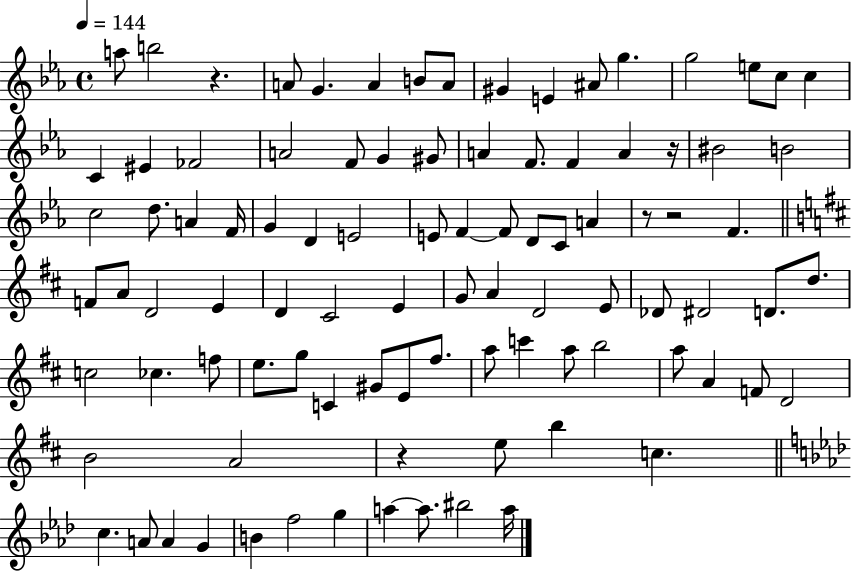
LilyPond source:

{
  \clef treble
  \time 4/4
  \defaultTimeSignature
  \key ees \major
  \tempo 4 = 144
  a''8 b''2 r4. | a'8 g'4. a'4 b'8 a'8 | gis'4 e'4 ais'8 g''4. | g''2 e''8 c''8 c''4 | \break c'4 eis'4 fes'2 | a'2 f'8 g'4 gis'8 | a'4 f'8. f'4 a'4 r16 | bis'2 b'2 | \break c''2 d''8. a'4 f'16 | g'4 d'4 e'2 | e'8 f'4~ f'8 d'8 c'8 a'4 | r8 r2 f'4. | \break \bar "||" \break \key b \minor f'8 a'8 d'2 e'4 | d'4 cis'2 e'4 | g'8 a'4 d'2 e'8 | des'8 dis'2 d'8. d''8. | \break c''2 ces''4. f''8 | e''8. g''8 c'4 gis'8 e'8 fis''8. | a''8 c'''4 a''8 b''2 | a''8 a'4 f'8 d'2 | \break b'2 a'2 | r4 e''8 b''4 c''4. | \bar "||" \break \key aes \major c''4. a'8 a'4 g'4 | b'4 f''2 g''4 | a''4~ a''8. bis''2 a''16 | \bar "|."
}